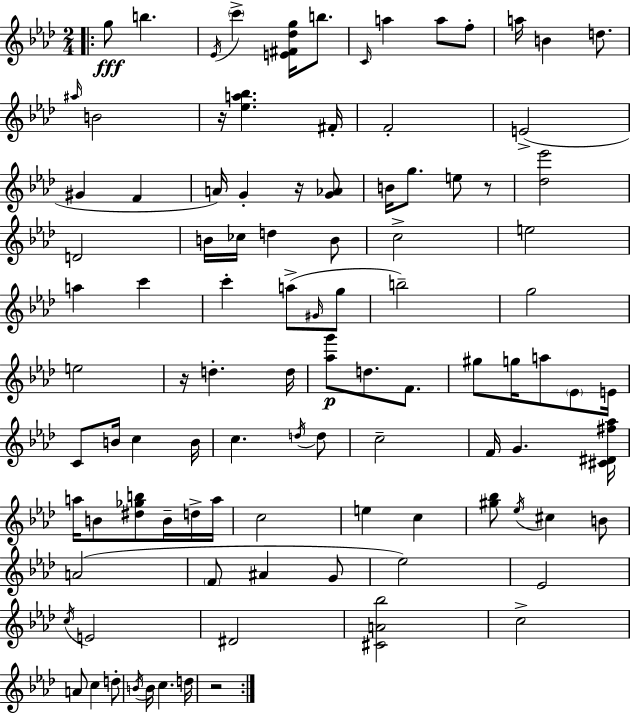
{
  \clef treble
  \numericTimeSignature
  \time 2/4
  \key aes \major
  \repeat volta 2 { \bar ".|:" g''8\fff b''4. | \acciaccatura { ees'16 } \parenthesize c'''4-> <e' fis' des'' g''>16 b''8. | \grace { c'16 } a''4 a''8 f''8-. | a''16 b'4 d''8. | \break \grace { ais''16 } b'2 | r16 <ees'' a'' bes''>4. fis'16-. | f'2-. | e'2->( | \break gis'4 f'4 | a'16) g'4-. r16 <g' aes'>8 | b'16 g''8. e''8 r8 | <des'' ees'''>2 | \break d'2 | b'16 ces''16 d''4 b'8 | c''2-> | e''2 | \break a''4 c'''4 | c'''4-. a''8->( \grace { gis'16 } g''8 | b''2--) | g''2 | \break e''2 | r16 d''4.-. d''16 | <aes'' g'''>8\p d''8. f'8. | gis''8 g''16 a''8 \parenthesize ees'8 e'16 | \break c'8 b'16 c''4 b'16 | c''4. \acciaccatura { d''16 } d''8 | c''2-- | f'16 g'4. <cis' dis' fis'' aes''>16 | \break a''16 b'8 <dis'' ges'' b''>8 b'16-- d''16-> a''16 | c''2 | e''4 c''4 | <gis'' bes''>8 \acciaccatura { ees''16 } cis''4 b'8 | \break a'2( | \parenthesize f'8 ais'4 g'8 | ees''2) | ees'2 | \break \acciaccatura { c''16 } e'2 | dis'2 | <cis' a' bes''>2 | c''2-> | \break a'8 c''4 d''8-. | \acciaccatura { b'16 } b'16 c''4. d''16 | r2 | }
}